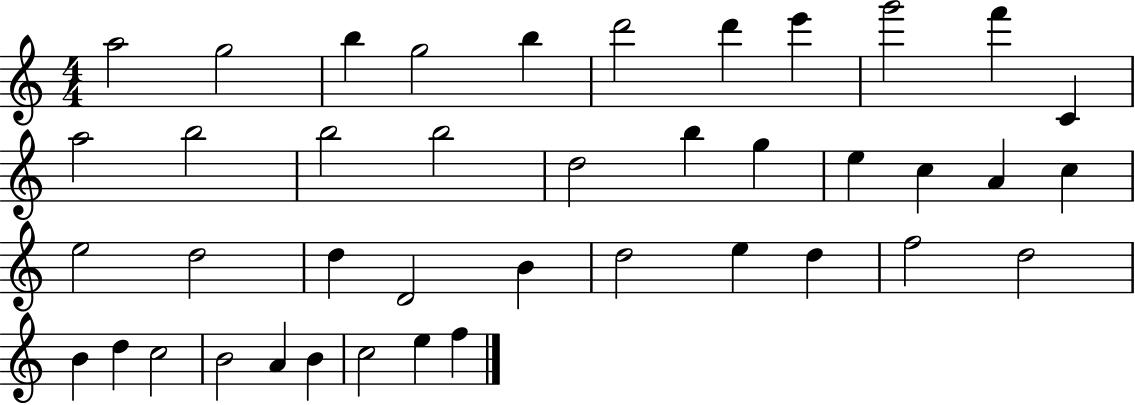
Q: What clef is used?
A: treble